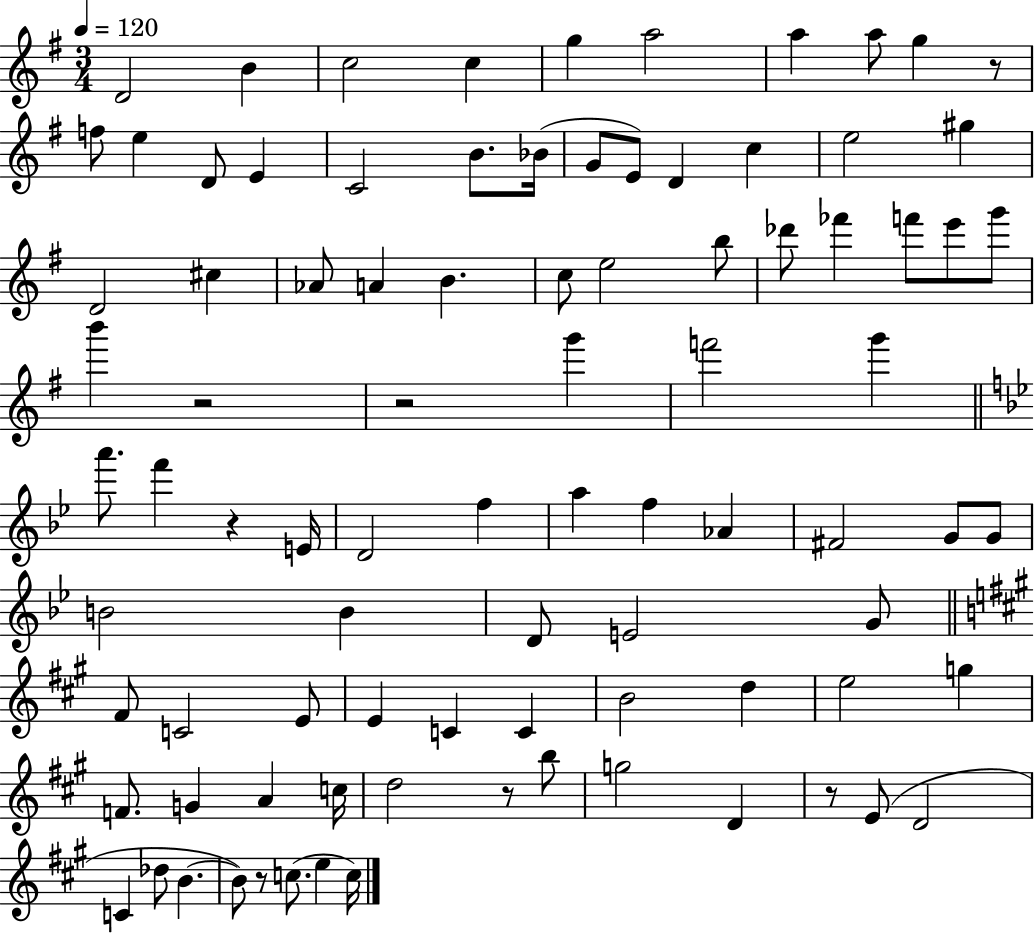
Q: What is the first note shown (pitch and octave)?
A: D4